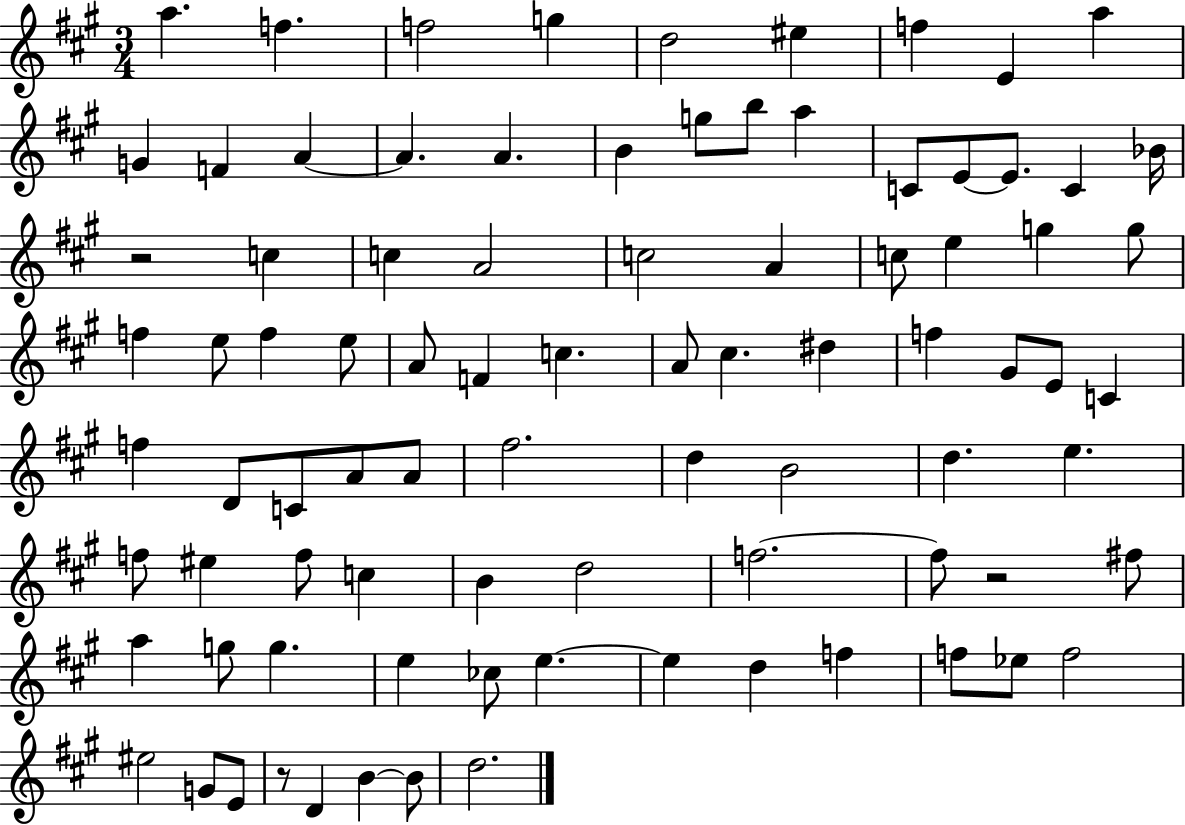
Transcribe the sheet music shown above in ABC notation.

X:1
T:
M:3/4
L:1/8
K:A
a3 =f3 | =f4 =g2 | d4 ^e2 | =f2 E2 a2 |
=G2 =F2 A2- | A3 A3 | B2 =g b a2 | =C E- E3/2 =C2 _B/2 |
z4 =c2 | =c2 A4 | =c4 A2 | =c e2 =g2 =g |
=f2 e =f2 e | A =F2 =c3 | A c3 ^d2 | =f2 G E =C2 |
=f2 D =C A A | f6 | d2 B4 | d3 e3 |
=f ^e2 =f =c2 | B2 d4 | =f6- | =f z4 ^f |
a2 =g =g3 | e2 _c e3- | e2 d2 =f2 | =f _e =f4 |
^e4 =G =E | z D2 B2- B | d6 |]